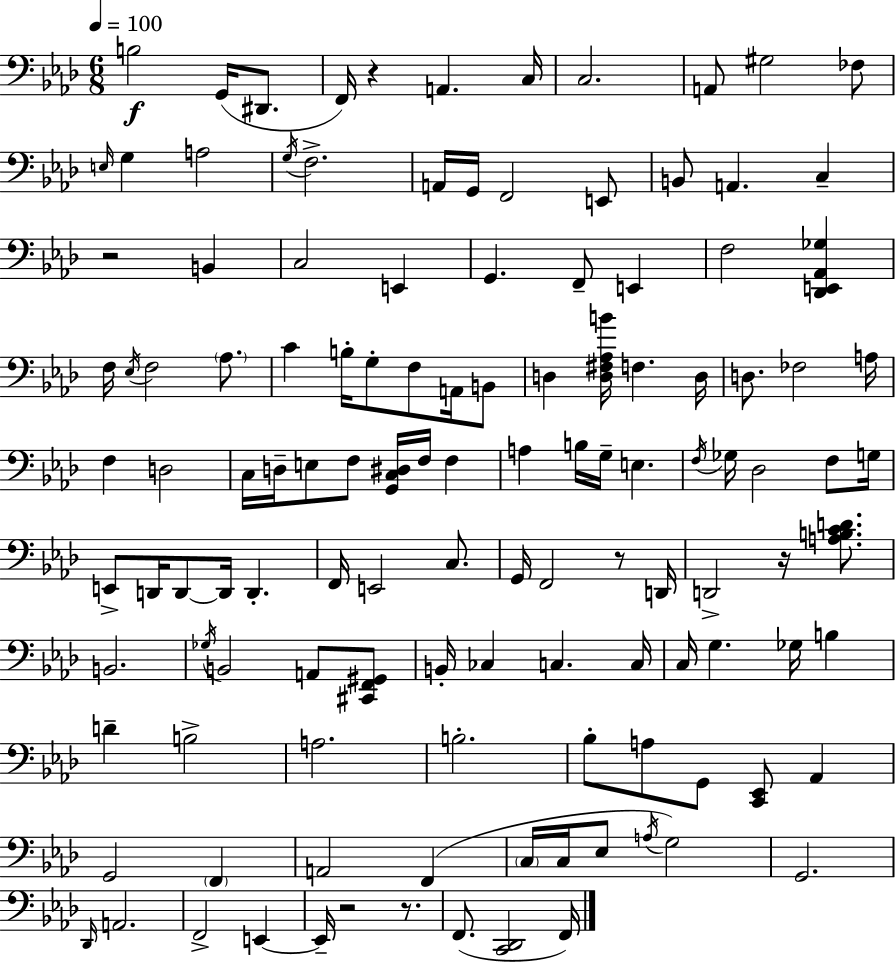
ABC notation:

X:1
T:
M:6/8
L:1/8
Q:1/4=100
K:Ab clef=bass
!f!=B,4 (G,,/2 ^D,,3/2 | F,,/2) z2 =A,,3 C,/2 | C,6 | =A,, ^G,4 _F, |
{=E,/2} G,2 =A,4 | {/G,/2} !accent!F,6 | =A,,/2 G,,/2 F,,4 =E,, | =B,, =A,,3 !tenuto!C,2 |
z4 =B,,2 | C,4 =E,,2 | G,,3 !tenuto!F,, =E,,2 | F,4 [D,,=E,,A,,_G,]2 |
F,/2 {/E,/2} F,4 A,3/2 | C2 .=B,/2 .G, F, =A,,/2 =B,, | =D,2 [=D,^F,A,=B]/2 =F,3 =D,/2 | =D,3/2 _F,4 =A,/2 |
F,2 =D,4 | C,/2 !tenuto!=D,/2 =E, F, [G,,C,^D,]/2 F,/2 F,2 | =A,2 =B,/2 !tenuto!G,/2 =E,3 | {/F,/2} _G,/2 D,4 F, =G,/2 |
!accent!=E,, =D,,/2 =D,,- =D,,/2 .=D,,3 | F,,/2 =E,,4 C,3/2 | G,,/2 F,,4 z =D,,/2 | !accent!=D,,4 z/2 [=A,=B,C=D]3/2 |
=B,,6 | {/_G,/2} =B,,4 =A,, [^C,,F,,^G,,] | .=B,,/2 _C,2 =C,3 =C,/2 | C,/2 G,3 _G,/2 =B,2 |
!tenuto!=D2 !accent!=B,4 | =A,6 | .=B,6 | .B, =A, G,, [C,,E,,] _A,,2 |
G,,4 F,,2 | =A,,4 (F,,2 | C,/2 C,/2 E, {/=A,/2} G,4) | G,,6 |
{D,,/2} =A,,6 | !accent!F,,4 =E,,2- | !tenuto!=E,,/2 z4 z3/2 | (F,,3/2 [C,,D,,]4 F,,/2) |]